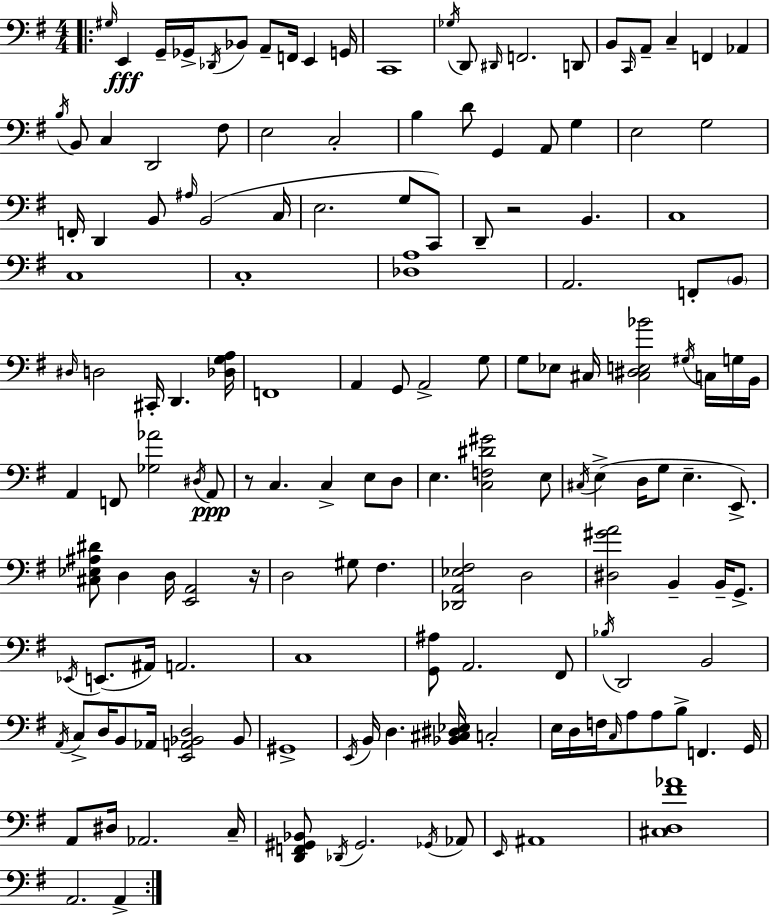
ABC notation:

X:1
T:
M:4/4
L:1/8
K:Em clef=bass
|: {^G,/2} !fff!E,,2 !tenuto!=G,,/2 !accent!_G,,/2 {/_D,,/2} _B,, !tenuto!A,, =F,,/2 E,,2 =G,,/2 | C,,8 | {/_G,/2} D,, {^D,,/2} =F,,6 =D,, | B,, {C,,/2} !tenuto!A,, !tenuto!C,2 =F,,2 _A,,2 |
{/B,/2} B,, C,2 D,,4 F, | E,4 .C,4 | B,2 D G,,2 A,, G,2 | E,4 G,4 |
.=F,,/2 D,,2 B,, {^A,/2} (B,,4 C,/2 | E,6 G, C,,) | !tenuto!D,, z4 B,,3 | C,8 |
C,8 | .C,8 | [_D,A,]8 | A,,6 .=F,, B,, |
{^D,/2} =D,4 .^C,,/2 =D,,3 [_D,G,A,]/2 | =F,,8 | A,,2 G,, !accent!A,,4 G, | G, _E, ^C,/2 [^C,^D,=E,_B]4 {/^G,/2} =C,/2 =G,/2 =B,,/2 |
A,,2 =F,, [_G,_A]4 {/^D,/2} !ppp!=A,, | z C,3 !accent!C,2 E, D, | E,3 [C,=F,^D^G]4 E, | {/^C,/2} (!accent!E,2 D,/2 G, !tenuto!E,3 !accent!E,,3/2) |
[^C,_E,^A,^D] =D,2 =D,/2 [=E,,=A,,]4 z/2 | D,4 ^G, F,3 | [_D,,A,,_E,F,]4 =D,4 | [^D,^GA]4 !tenuto!B,,2 !tenuto!B,,/2 !accent!=G,,3/2 |
{/_E,,/2} (=E,,3/2 ^A,,/2) =A,,6 | C,8 | [G,,^A,] =A,,6 F,, | {/_B,/2} D,,4 =B,,4 |
{/A,,/2} !accent!C, D,/2 B,, _A,,/2 [E,,=A,,_B,,D,]4 _B,, | !accent!^G,,8 | {/E,,/2} B,,/2 D,3 [_B,,^C,^D,_E,]/2 .=C,4 | E,/2 D,/2 =F,/2 {C,/2} A, A, !accent!B, =F,,3 G,,/2 |
A,, ^D,/2 _A,,6 !tenuto!C,/2 | [D,,=F,,^G,,_B,,] {/_D,,/2} ^G,,6 {/_G,,/2} _A,, | {E,,/2} ^A,,8 | [^C,D,F_A]8 |
A,,6 !accent!A,,2 :|